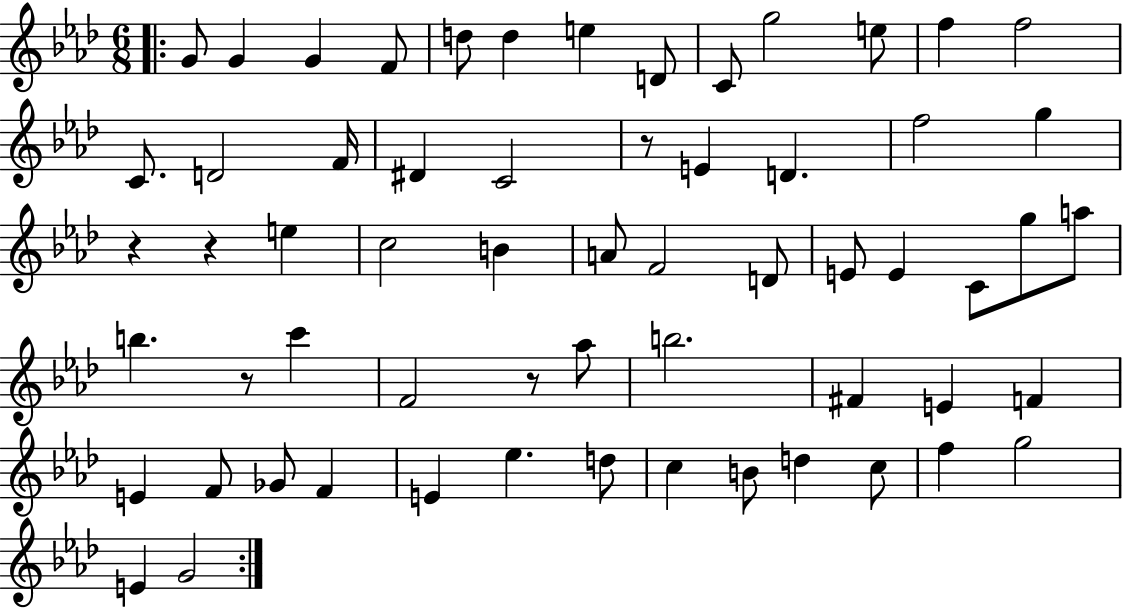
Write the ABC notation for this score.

X:1
T:
M:6/8
L:1/8
K:Ab
|: G G2 G2 F | =d =d2 =e2 =D | C g4 =e | f2 f4 |
C3/2 =D4 F/2 | ^D2 C4 | z =E2 =D3 | f4 g2 |
z2 z2 =e2 | c4 =B2 | =A F4 =D | =E =E2 C g =a |
=b3 z c'2 | F4 z a | =b6 | ^F2 =E2 =F2 |
=E2 F _G F2 | =E2 _e3 =d | c2 =B =d2 c | f2 g4 |
=E2 G4 :|